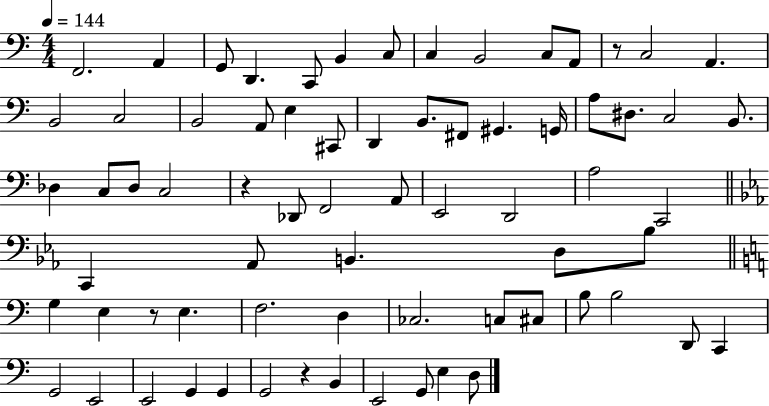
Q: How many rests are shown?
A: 4